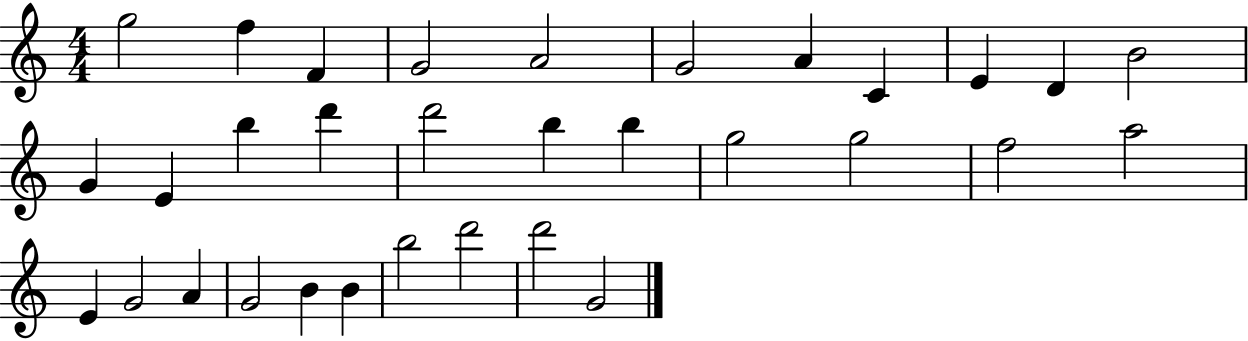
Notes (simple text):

G5/h F5/q F4/q G4/h A4/h G4/h A4/q C4/q E4/q D4/q B4/h G4/q E4/q B5/q D6/q D6/h B5/q B5/q G5/h G5/h F5/h A5/h E4/q G4/h A4/q G4/h B4/q B4/q B5/h D6/h D6/h G4/h